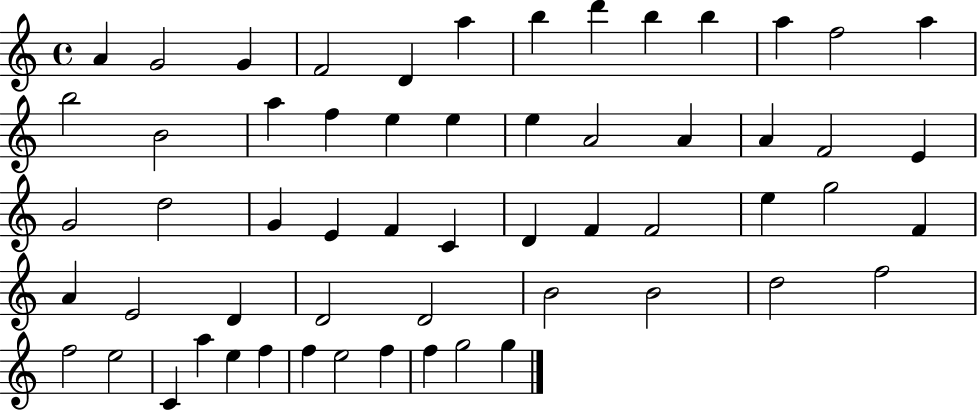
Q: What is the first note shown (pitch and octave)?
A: A4